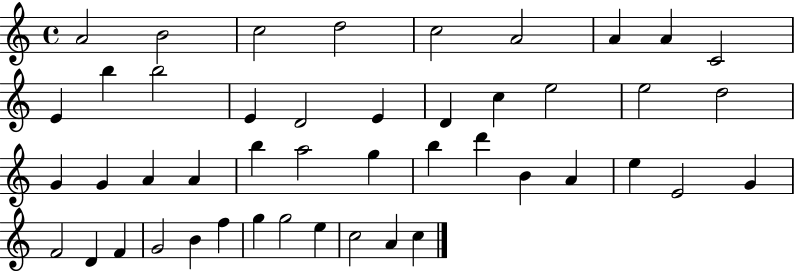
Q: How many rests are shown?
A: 0